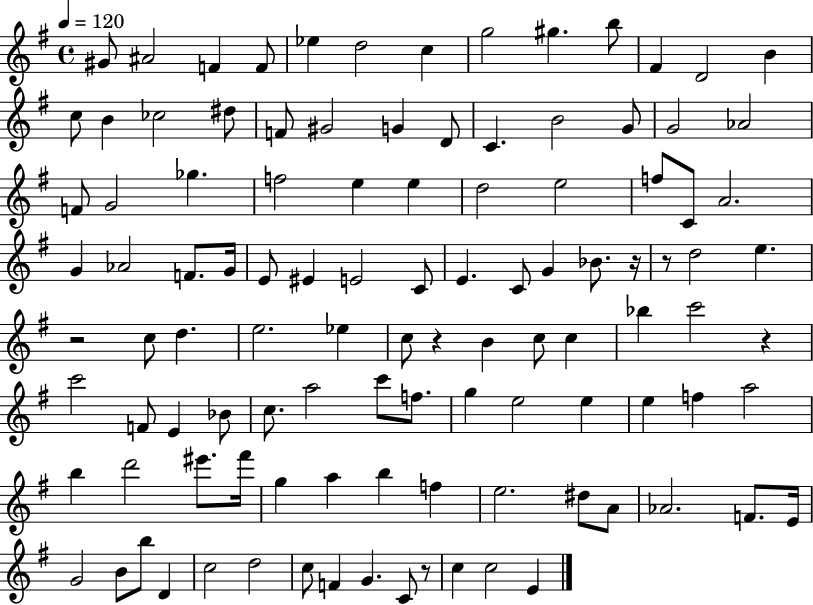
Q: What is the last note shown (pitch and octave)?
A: E4